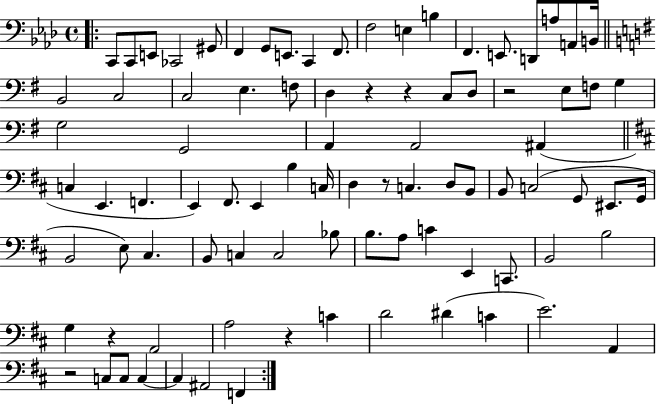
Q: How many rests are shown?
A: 7